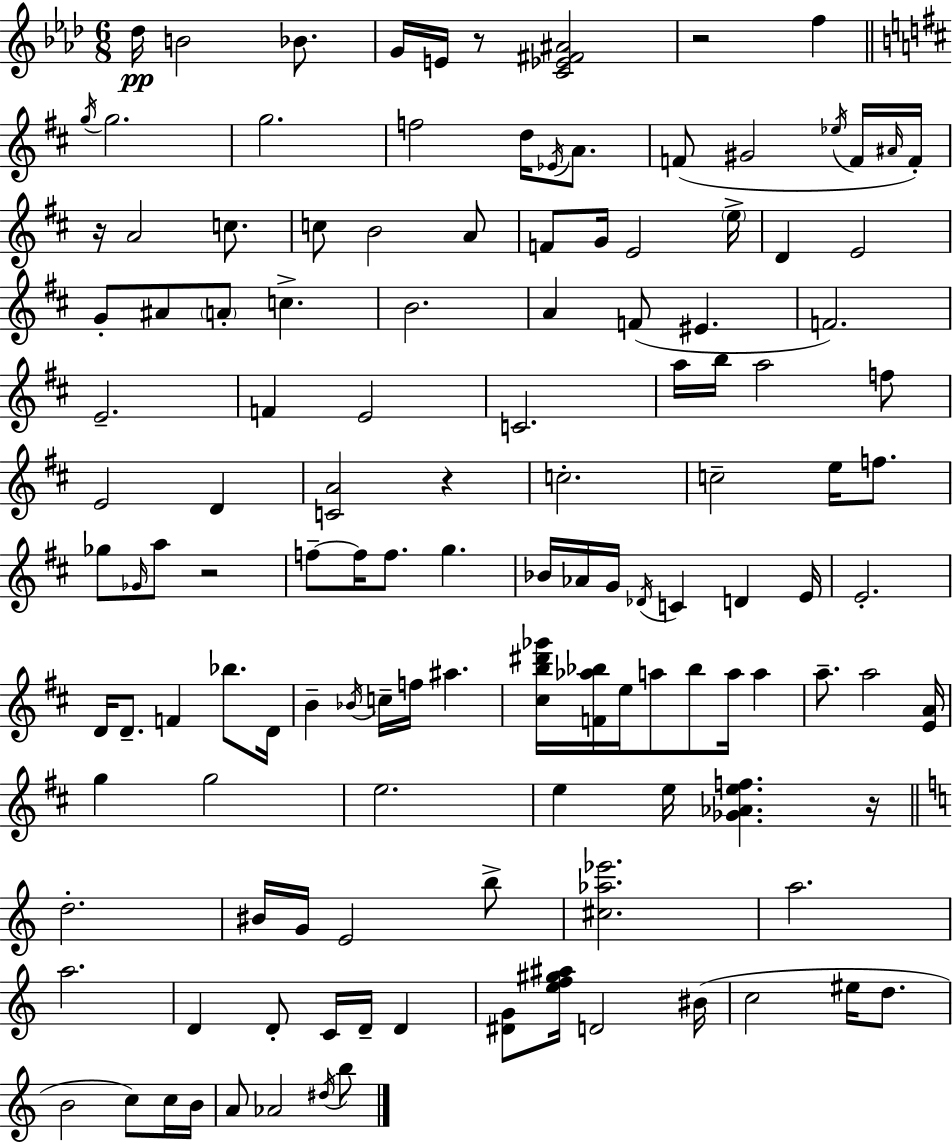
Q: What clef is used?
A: treble